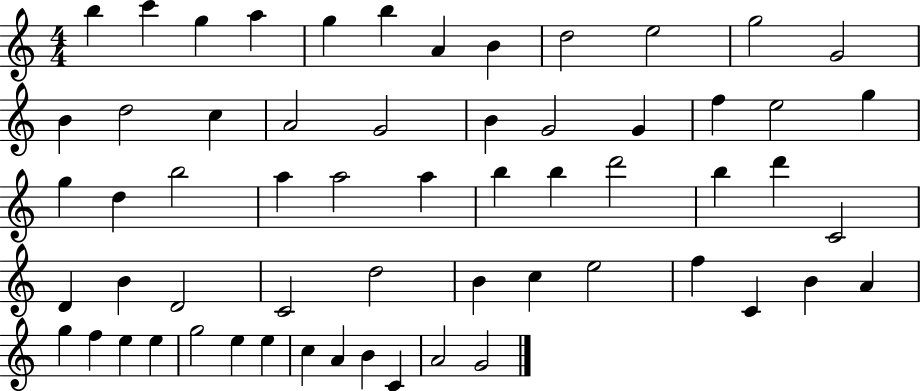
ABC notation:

X:1
T:
M:4/4
L:1/8
K:C
b2 c'2 g2 a2 | g2 b2 A2 B2 | d4 e4 | g4 G4 |
B2 d4 c2 | A4 G4 | B2 G4 G2 | f2 e4 g2 |
g2 d2 b4 | a2 a4 a2 | b2 b2 d'4 | b2 d'2 C4 |
D2 B2 D4 | C4 d4 | B2 c2 e4 | f2 C2 B2 A2 |
g2 f2 e2 e2 | g4 e2 e2 | c2 A2 B2 C2 | A4 G4 |]